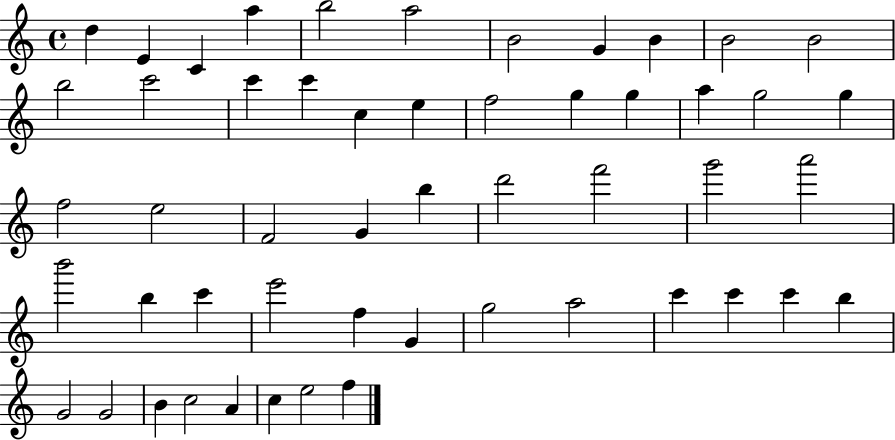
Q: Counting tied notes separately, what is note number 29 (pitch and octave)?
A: D6